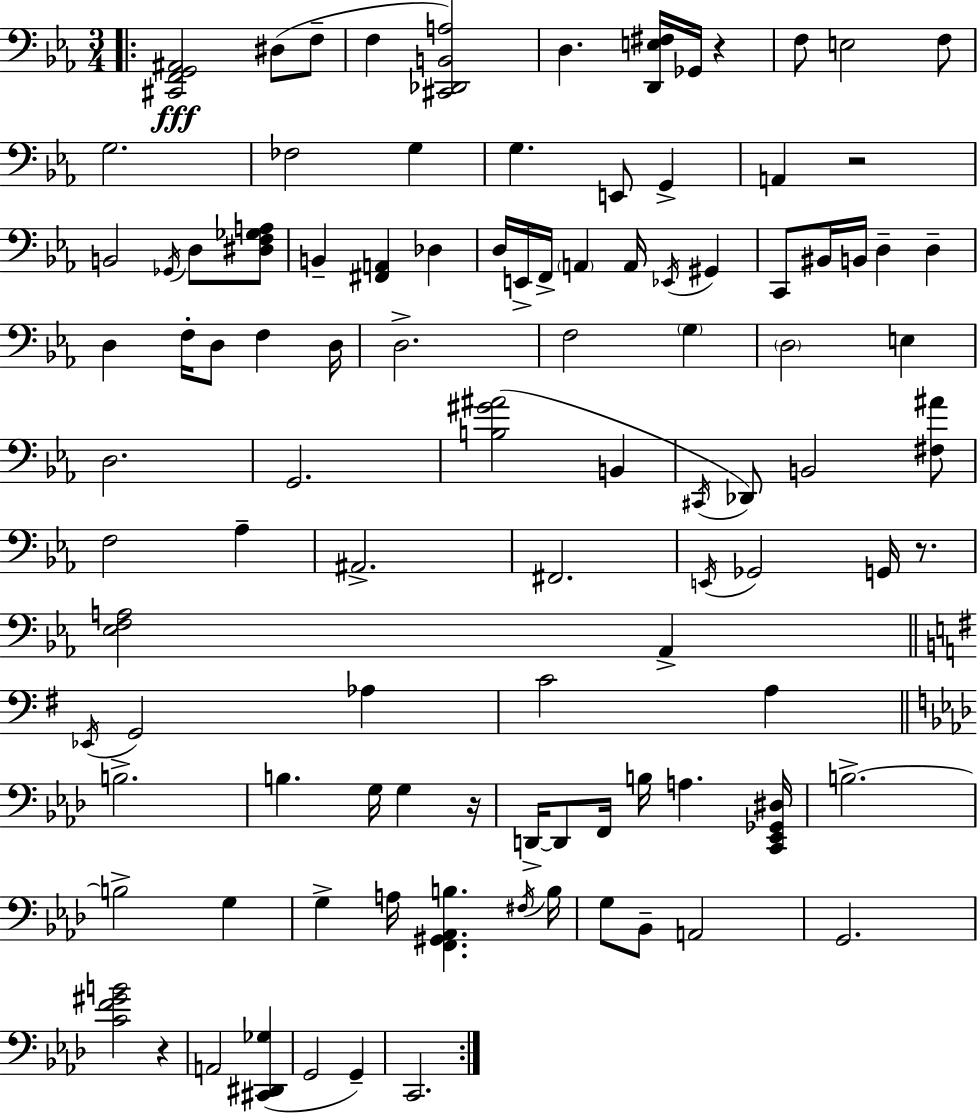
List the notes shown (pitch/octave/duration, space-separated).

[C#2,F2,G2,A#2]/h D#3/e F3/e F3/q [C#2,Db2,B2,A3]/h D3/q. [D2,E3,F#3]/s Gb2/s R/q F3/e E3/h F3/e G3/h. Fb3/h G3/q G3/q. E2/e G2/q A2/q R/h B2/h {Gb2/s} D3/e [D#3,F3,Gb3,A3]/e B2/q [F#2,A2]/q Db3/q D3/s E2/s F2/s A2/q A2/s {Eb2/s} G#2/q C2/e B#2/s B2/s D3/q D3/q D3/q F3/s D3/e F3/q D3/s D3/h. F3/h G3/q D3/h E3/q D3/h. G2/h. [B3,G#4,A#4]/h B2/q {C#2/s} Db2/e B2/h [F#3,A#4]/e F3/h Ab3/q A#2/h. F#2/h. {E2/s} Gb2/h G2/s R/e. [Eb3,F3,A3]/h Ab2/q {Eb2/s} G2/h Ab3/q C4/h A3/q B3/h. B3/q. G3/s G3/q R/s D2/s D2/e F2/s B3/s A3/q. [C2,Eb2,Gb2,D#3]/s B3/h. B3/h G3/q G3/q A3/s [F2,G#2,Ab2,B3]/q. {F#3/s} B3/s G3/e Bb2/e A2/h G2/h. [C4,F4,G#4,B4]/h R/q A2/h [C#2,D#2,Gb3]/q G2/h G2/q C2/h.